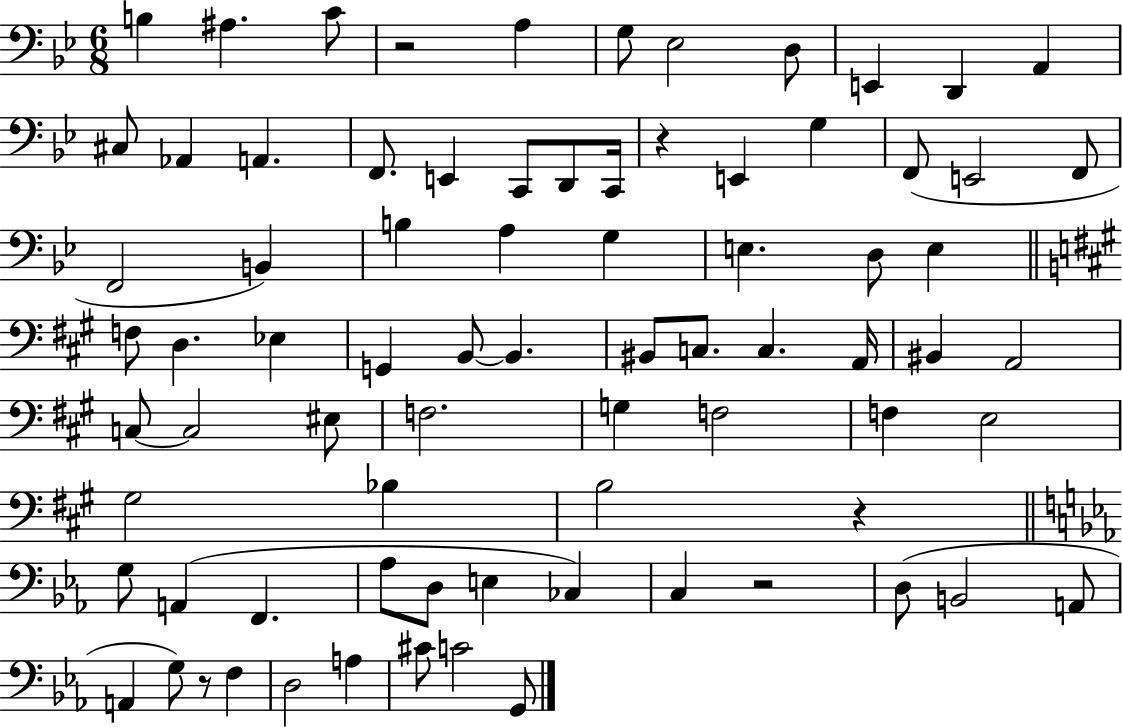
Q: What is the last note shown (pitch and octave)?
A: G2